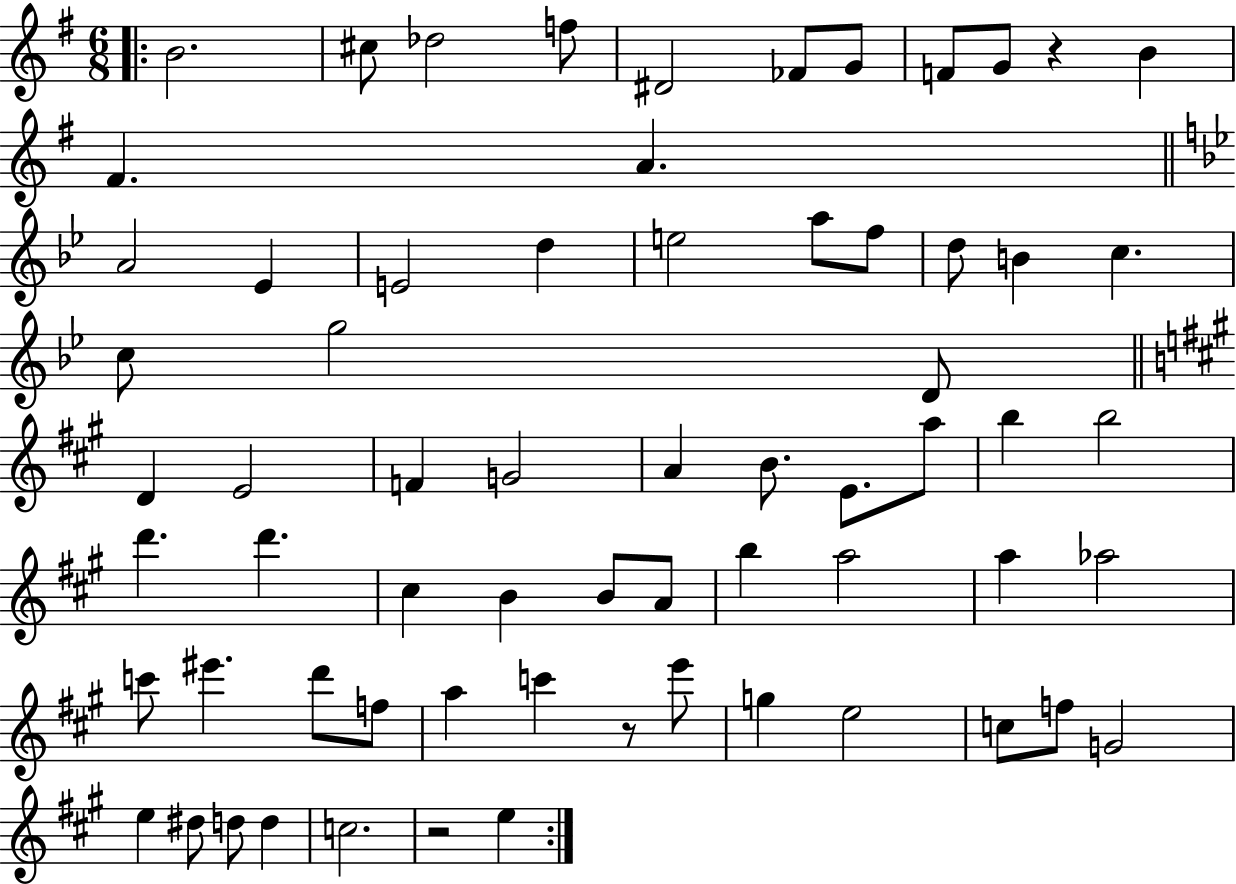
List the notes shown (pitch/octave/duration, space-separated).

B4/h. C#5/e Db5/h F5/e D#4/h Fb4/e G4/e F4/e G4/e R/q B4/q F#4/q. A4/q. A4/h Eb4/q E4/h D5/q E5/h A5/e F5/e D5/e B4/q C5/q. C5/e G5/h D4/e D4/q E4/h F4/q G4/h A4/q B4/e. E4/e. A5/e B5/q B5/h D6/q. D6/q. C#5/q B4/q B4/e A4/e B5/q A5/h A5/q Ab5/h C6/e E#6/q. D6/e F5/e A5/q C6/q R/e E6/e G5/q E5/h C5/e F5/e G4/h E5/q D#5/e D5/e D5/q C5/h. R/h E5/q